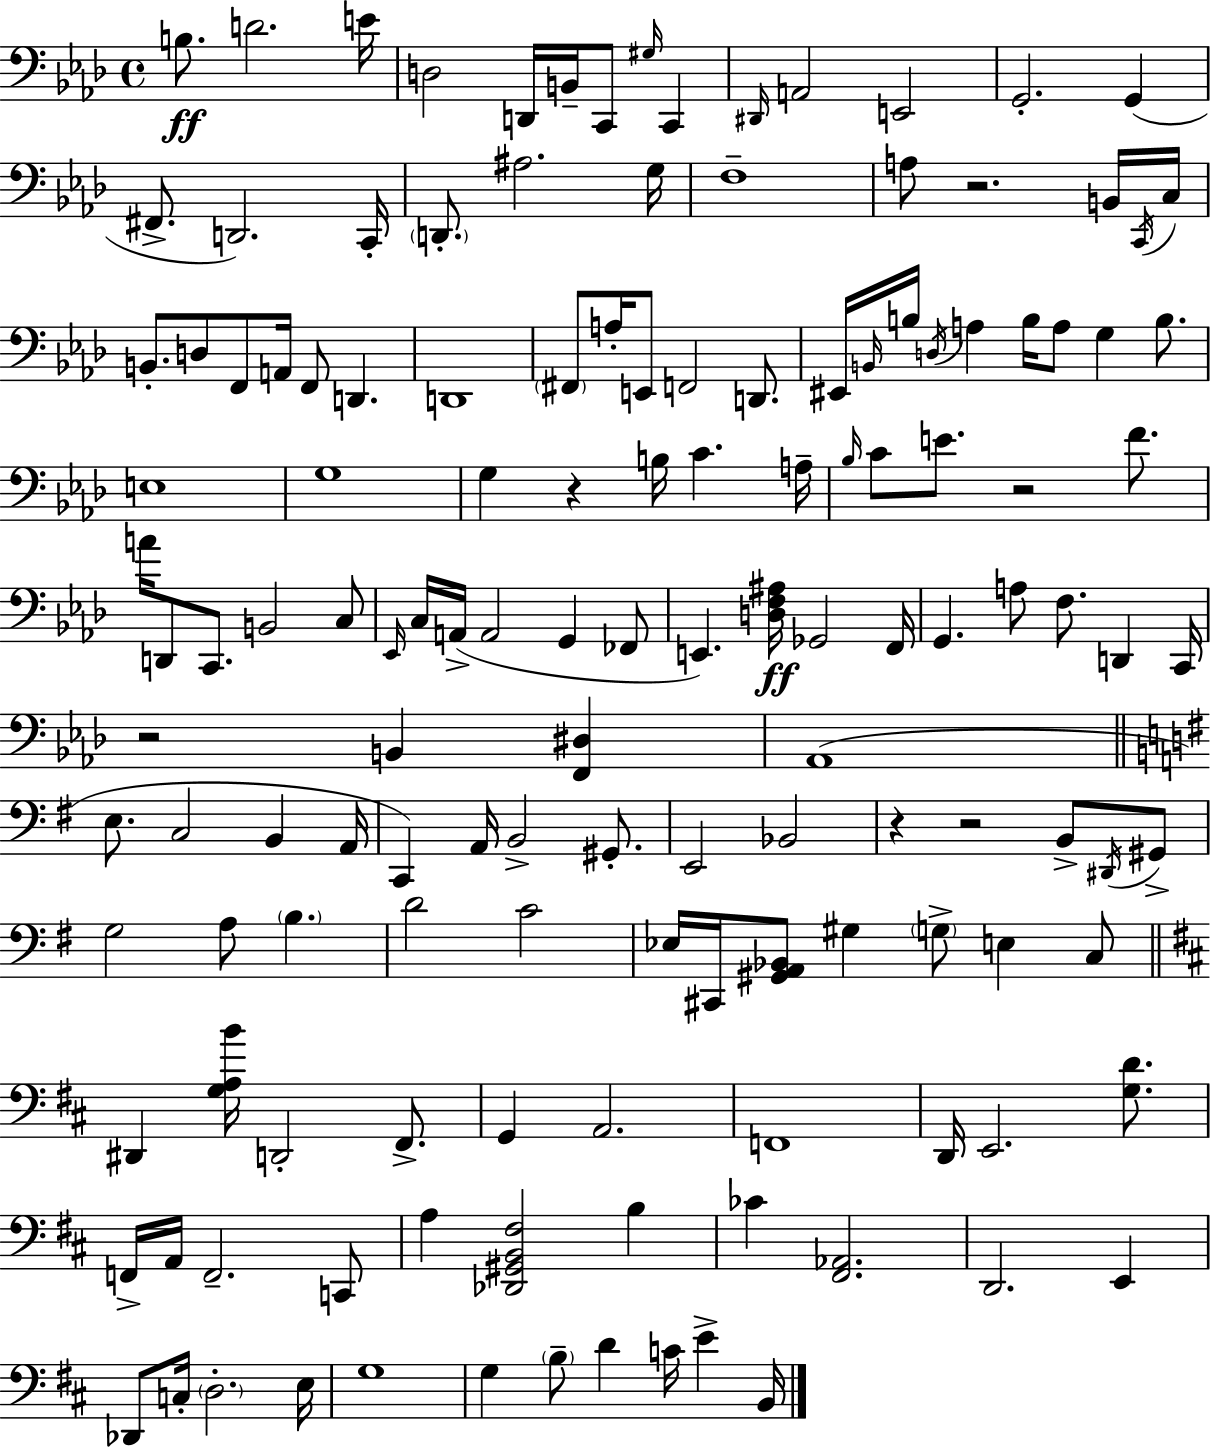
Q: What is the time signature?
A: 4/4